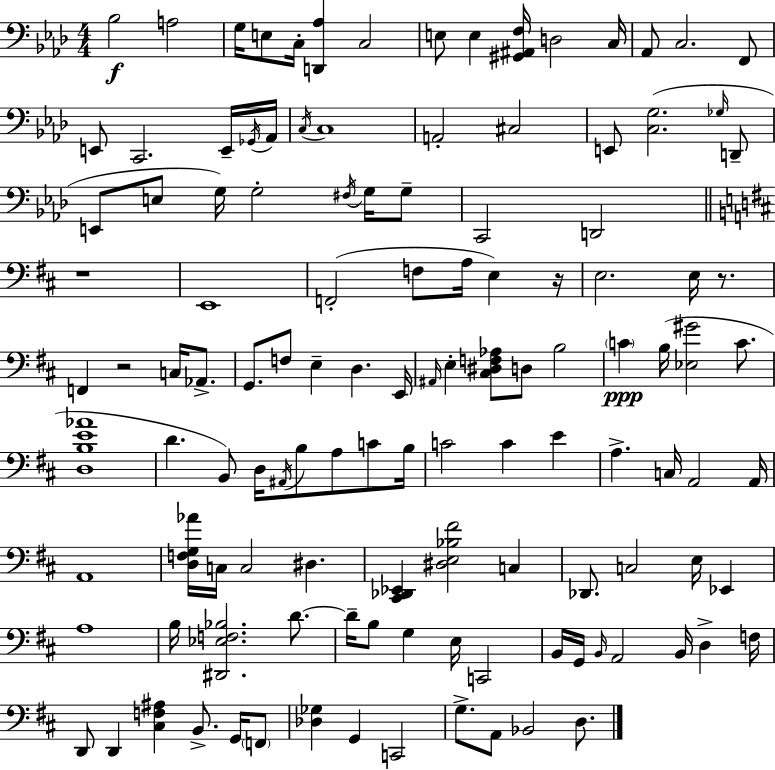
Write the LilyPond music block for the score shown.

{
  \clef bass
  \numericTimeSignature
  \time 4/4
  \key aes \major
  bes2\f a2 | g16 e8 c16-. <d, aes>4 c2 | e8 e4 <gis, ais, f>16 d2 c16 | aes,8 c2. f,8 | \break e,8 c,2. e,16-- \acciaccatura { ges,16 } aes,16 | \acciaccatura { c16 } c1 | a,2-. cis2 | e,8 <c g>2.( \grace { ges16 } d,8-- | \break e,8 e8 g16) g2-. \acciaccatura { fis16 } g16 g8-- | c,2 d,2 | \bar "||" \break \key d \major r1 | e,1 | f,2-.( f8 a16 e4) r16 | e2. e16 r8. | \break f,4 r2 c16 aes,8.-> | g,8. f8 e4-- d4. e,16 | \grace { ais,16 } e4-. <cis dis f aes>8 d8 b2 | \parenthesize c'4\ppp b16( <ees gis'>2 c'8. | \break <d b e' aes'>1 | d'4. b,8) d16 \acciaccatura { ais,16 } b8 a8 c'8 b16 | c'2 c'4 e'4 | a4.-> c16 a,2 a,16 | \break a,1 | <d f g aes'>16 c16 c2 dis4. | <cis, des, ees,>4 <dis e bes fis'>2 c4 | des,8. c2 e16 ees,4 | \break a1 | b16 <dis, ees f bes>2. d'8.~ | d'16-- b8 g4 e16 c,2 | b,16 g,16 \grace { b,16 } a,2 b,16 d4-> f16 | \break d,8 d,4 <cis f ais>4 b,8.-> g,16 \parenthesize f,8 | <des ges>4 g,4 c,2 | g8.-> a,8 bes,2 d8. | \bar "|."
}